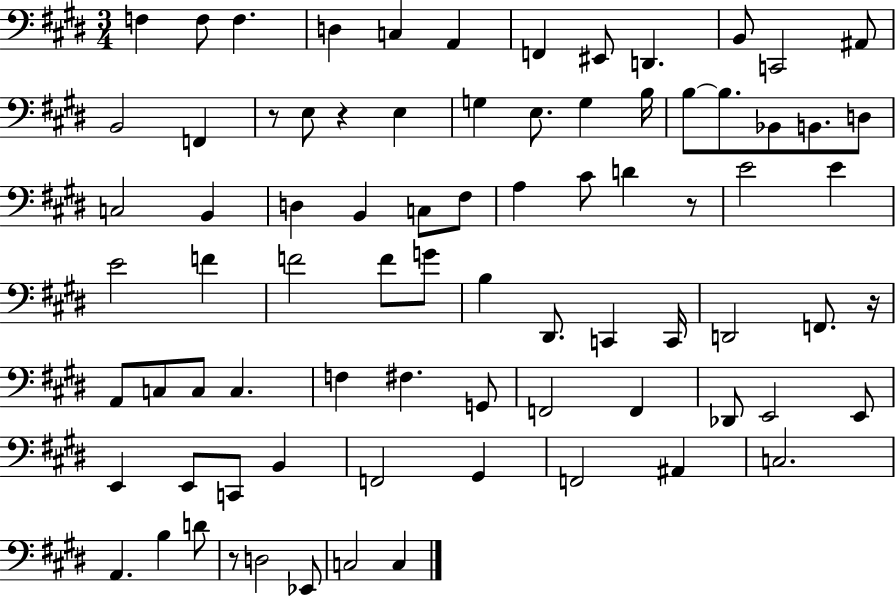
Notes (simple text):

F3/q F3/e F3/q. D3/q C3/q A2/q F2/q E#2/e D2/q. B2/e C2/h A#2/e B2/h F2/q R/e E3/e R/q E3/q G3/q E3/e. G3/q B3/s B3/e B3/e. Bb2/e B2/e. D3/e C3/h B2/q D3/q B2/q C3/e F#3/e A3/q C#4/e D4/q R/e E4/h E4/q E4/h F4/q F4/h F4/e G4/e B3/q D#2/e. C2/q C2/s D2/h F2/e. R/s A2/e C3/e C3/e C3/q. F3/q F#3/q. G2/e F2/h F2/q Db2/e E2/h E2/e E2/q E2/e C2/e B2/q F2/h G#2/q F2/h A#2/q C3/h. A2/q. B3/q D4/e R/e D3/h Eb2/e C3/h C3/q